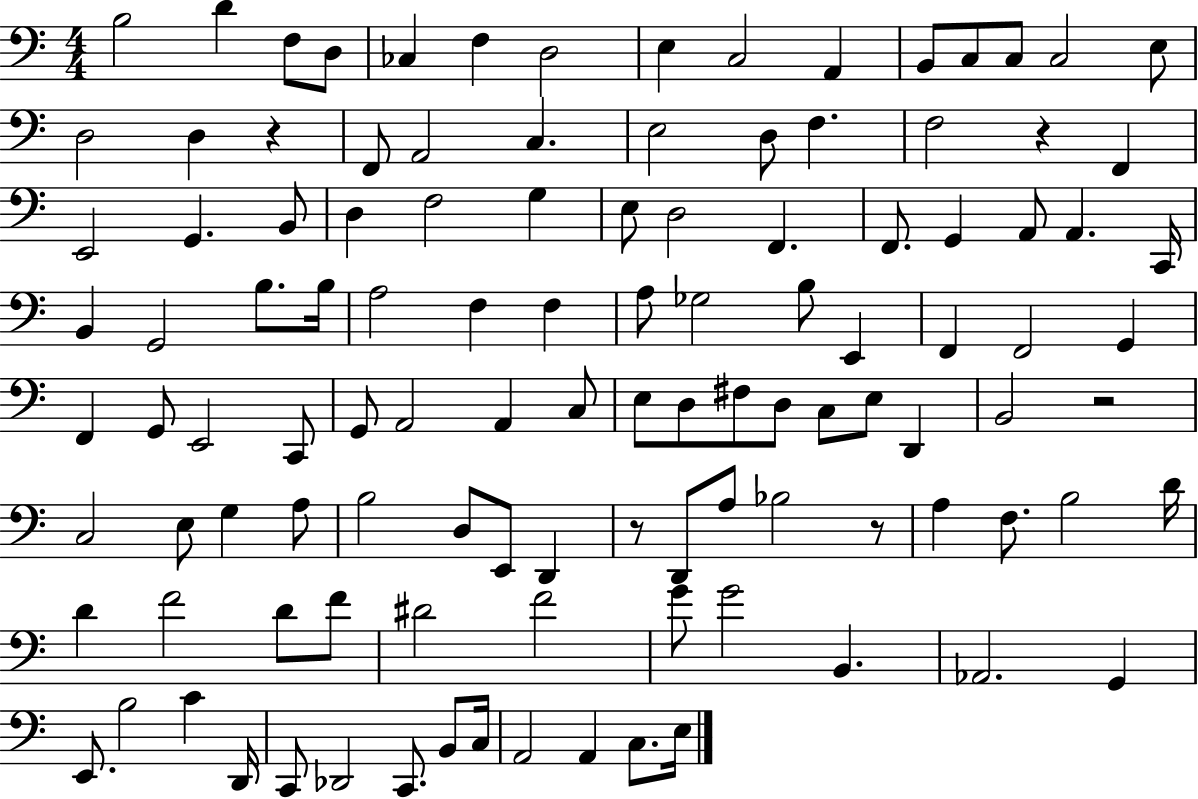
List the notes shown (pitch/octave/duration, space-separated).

B3/h D4/q F3/e D3/e Cb3/q F3/q D3/h E3/q C3/h A2/q B2/e C3/e C3/e C3/h E3/e D3/h D3/q R/q F2/e A2/h C3/q. E3/h D3/e F3/q. F3/h R/q F2/q E2/h G2/q. B2/e D3/q F3/h G3/q E3/e D3/h F2/q. F2/e. G2/q A2/e A2/q. C2/s B2/q G2/h B3/e. B3/s A3/h F3/q F3/q A3/e Gb3/h B3/e E2/q F2/q F2/h G2/q F2/q G2/e E2/h C2/e G2/e A2/h A2/q C3/e E3/e D3/e F#3/e D3/e C3/e E3/e D2/q B2/h R/h C3/h E3/e G3/q A3/e B3/h D3/e E2/e D2/q R/e D2/e A3/e Bb3/h R/e A3/q F3/e. B3/h D4/s D4/q F4/h D4/e F4/e D#4/h F4/h G4/e G4/h B2/q. Ab2/h. G2/q E2/e. B3/h C4/q D2/s C2/e Db2/h C2/e. B2/e C3/s A2/h A2/q C3/e. E3/s